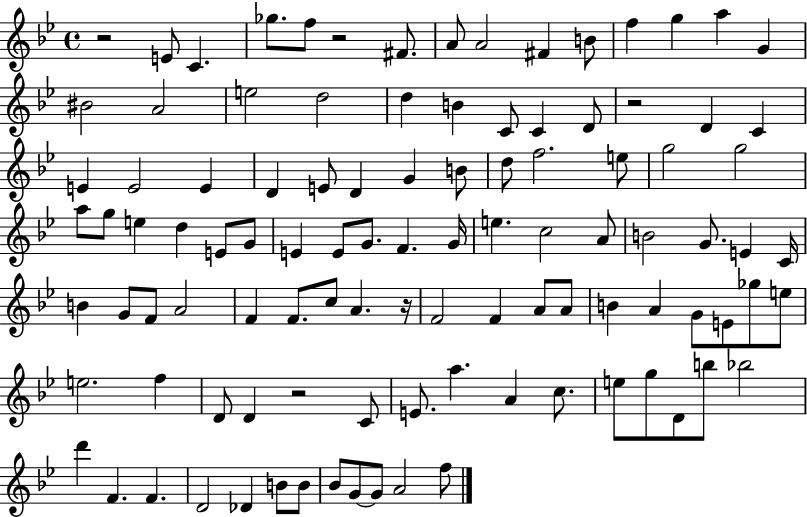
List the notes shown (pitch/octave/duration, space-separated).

R/h E4/e C4/q. Gb5/e. F5/e R/h F#4/e. A4/e A4/h F#4/q B4/e F5/q G5/q A5/q G4/q B#4/h A4/h E5/h D5/h D5/q B4/q C4/e C4/q D4/e R/h D4/q C4/q E4/q E4/h E4/q D4/q E4/e D4/q G4/q B4/e D5/e F5/h. E5/e G5/h G5/h A5/e G5/e E5/q D5/q E4/e G4/e E4/q E4/e G4/e. F4/q. G4/s E5/q. C5/h A4/e B4/h G4/e. E4/q C4/s B4/q G4/e F4/e A4/h F4/q F4/e. C5/e A4/q. R/s F4/h F4/q A4/e A4/e B4/q A4/q G4/e E4/e Gb5/e E5/e E5/h. F5/q D4/e D4/q R/h C4/e E4/e. A5/q. A4/q C5/e. E5/e G5/e D4/e B5/e Bb5/h D6/q F4/q. F4/q. D4/h Db4/q B4/e B4/e Bb4/e G4/e G4/e A4/h F5/e